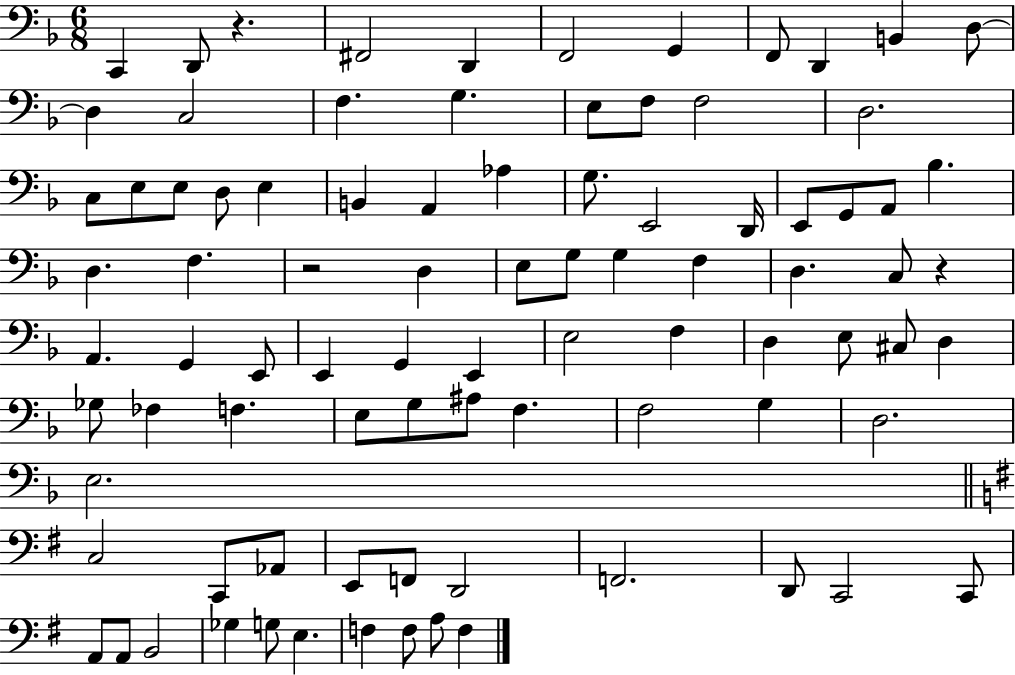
{
  \clef bass
  \numericTimeSignature
  \time 6/8
  \key f \major
  c,4 d,8 r4. | fis,2 d,4 | f,2 g,4 | f,8 d,4 b,4 d8~ | \break d4 c2 | f4. g4. | e8 f8 f2 | d2. | \break c8 e8 e8 d8 e4 | b,4 a,4 aes4 | g8. e,2 d,16 | e,8 g,8 a,8 bes4. | \break d4. f4. | r2 d4 | e8 g8 g4 f4 | d4. c8 r4 | \break a,4. g,4 e,8 | e,4 g,4 e,4 | e2 f4 | d4 e8 cis8 d4 | \break ges8 fes4 f4. | e8 g8 ais8 f4. | f2 g4 | d2. | \break e2. | \bar "||" \break \key g \major c2 c,8 aes,8 | e,8 f,8 d,2 | f,2. | d,8 c,2 c,8 | \break a,8 a,8 b,2 | ges4 g8 e4. | f4 f8 a8 f4 | \bar "|."
}